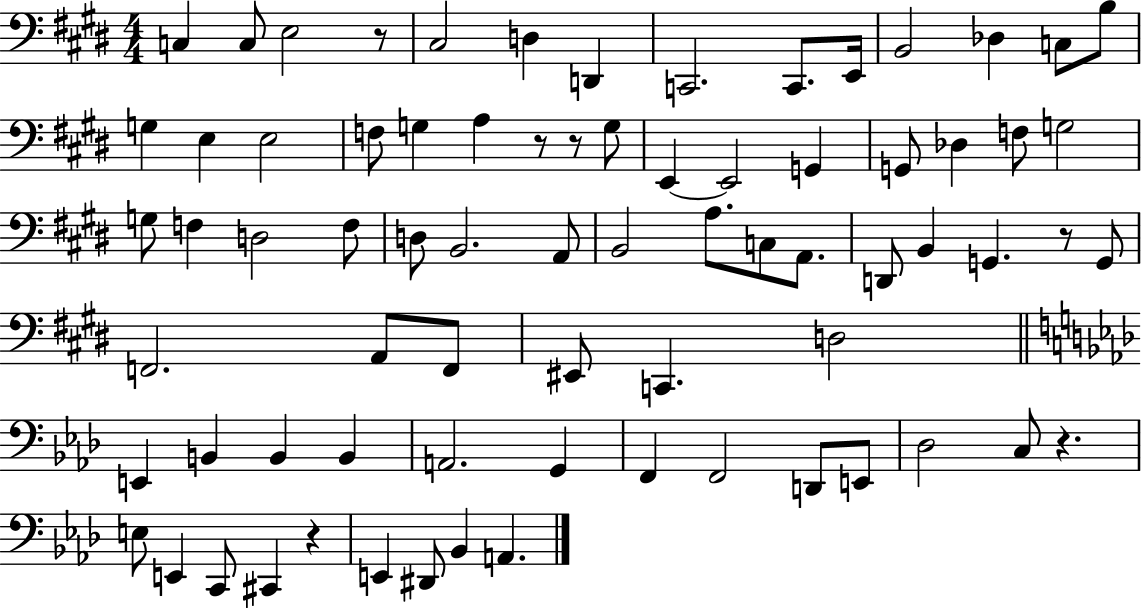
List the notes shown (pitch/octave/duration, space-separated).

C3/q C3/e E3/h R/e C#3/h D3/q D2/q C2/h. C2/e. E2/s B2/h Db3/q C3/e B3/e G3/q E3/q E3/h F3/e G3/q A3/q R/e R/e G3/e E2/q E2/h G2/q G2/e Db3/q F3/e G3/h G3/e F3/q D3/h F3/e D3/e B2/h. A2/e B2/h A3/e. C3/e A2/e. D2/e B2/q G2/q. R/e G2/e F2/h. A2/e F2/e E#2/e C2/q. D3/h E2/q B2/q B2/q B2/q A2/h. G2/q F2/q F2/h D2/e E2/e Db3/h C3/e R/q. E3/e E2/q C2/e C#2/q R/q E2/q D#2/e Bb2/q A2/q.